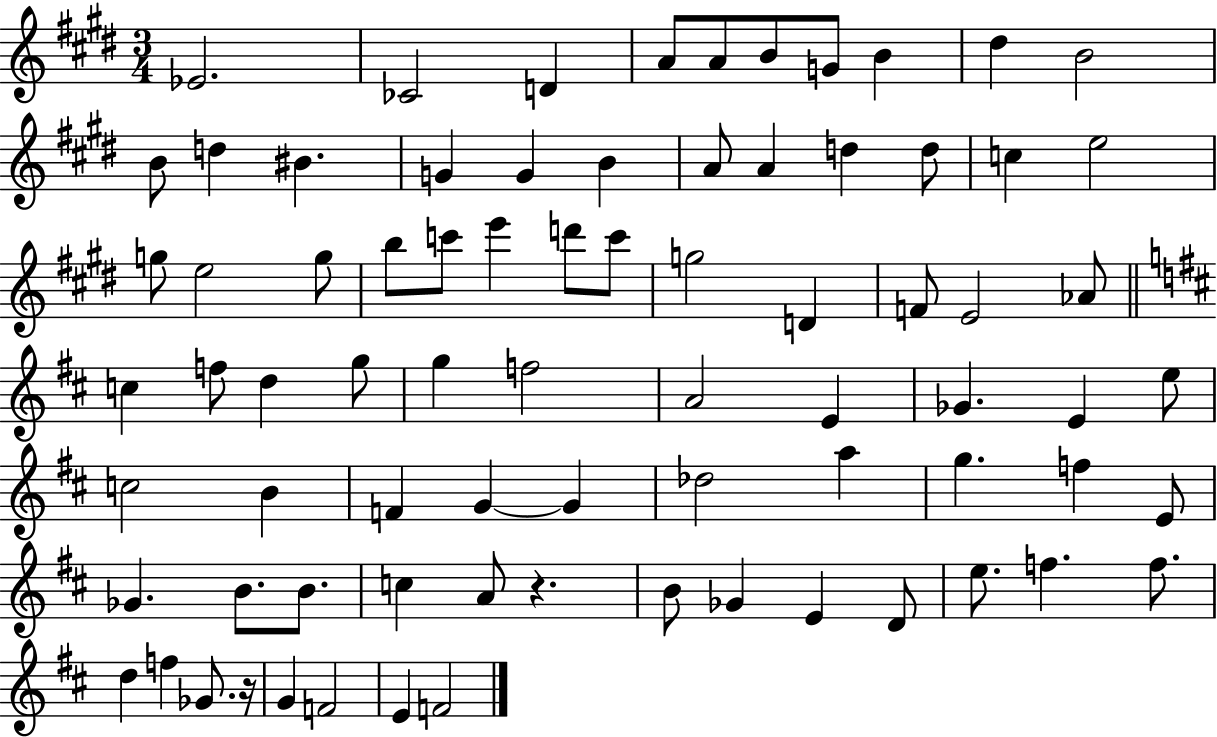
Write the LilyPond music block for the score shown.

{
  \clef treble
  \numericTimeSignature
  \time 3/4
  \key e \major
  ees'2. | ces'2 d'4 | a'8 a'8 b'8 g'8 b'4 | dis''4 b'2 | \break b'8 d''4 bis'4. | g'4 g'4 b'4 | a'8 a'4 d''4 d''8 | c''4 e''2 | \break g''8 e''2 g''8 | b''8 c'''8 e'''4 d'''8 c'''8 | g''2 d'4 | f'8 e'2 aes'8 | \break \bar "||" \break \key d \major c''4 f''8 d''4 g''8 | g''4 f''2 | a'2 e'4 | ges'4. e'4 e''8 | \break c''2 b'4 | f'4 g'4~ g'4 | des''2 a''4 | g''4. f''4 e'8 | \break ges'4. b'8. b'8. | c''4 a'8 r4. | b'8 ges'4 e'4 d'8 | e''8. f''4. f''8. | \break d''4 f''4 ges'8. r16 | g'4 f'2 | e'4 f'2 | \bar "|."
}